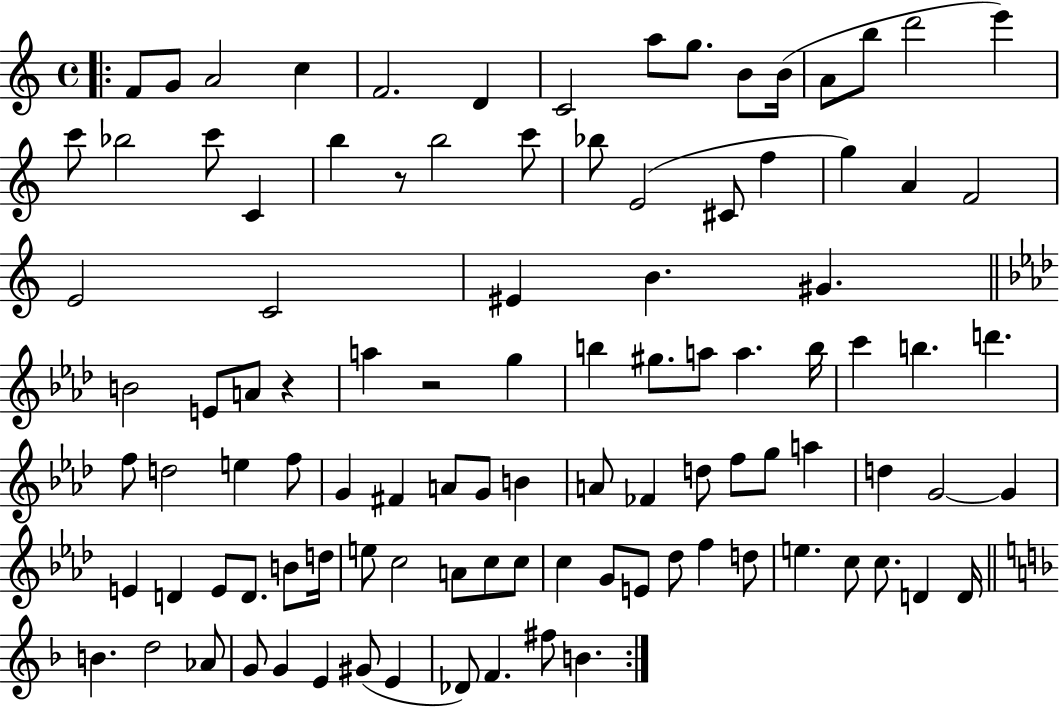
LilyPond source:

{
  \clef treble
  \time 4/4
  \defaultTimeSignature
  \key c \major
  \repeat volta 2 { \bar ".|:" f'8 g'8 a'2 c''4 | f'2. d'4 | c'2 a''8 g''8. b'8 b'16( | a'8 b''8 d'''2 e'''4) | \break c'''8 bes''2 c'''8 c'4 | b''4 r8 b''2 c'''8 | bes''8 e'2( cis'8 f''4 | g''4) a'4 f'2 | \break e'2 c'2 | eis'4 b'4. gis'4. | \bar "||" \break \key f \minor b'2 e'8 a'8 r4 | a''4 r2 g''4 | b''4 gis''8. a''8 a''4. b''16 | c'''4 b''4. d'''4. | \break f''8 d''2 e''4 f''8 | g'4 fis'4 a'8 g'8 b'4 | a'8 fes'4 d''8 f''8 g''8 a''4 | d''4 g'2~ g'4 | \break e'4 d'4 e'8 d'8. b'8 d''16 | e''8 c''2 a'8 c''8 c''8 | c''4 g'8 e'8 des''8 f''4 d''8 | e''4. c''8 c''8. d'4 d'16 | \break \bar "||" \break \key f \major b'4. d''2 aes'8 | g'8 g'4 e'4 gis'8( e'4 | des'8) f'4. fis''8 b'4. | }
}